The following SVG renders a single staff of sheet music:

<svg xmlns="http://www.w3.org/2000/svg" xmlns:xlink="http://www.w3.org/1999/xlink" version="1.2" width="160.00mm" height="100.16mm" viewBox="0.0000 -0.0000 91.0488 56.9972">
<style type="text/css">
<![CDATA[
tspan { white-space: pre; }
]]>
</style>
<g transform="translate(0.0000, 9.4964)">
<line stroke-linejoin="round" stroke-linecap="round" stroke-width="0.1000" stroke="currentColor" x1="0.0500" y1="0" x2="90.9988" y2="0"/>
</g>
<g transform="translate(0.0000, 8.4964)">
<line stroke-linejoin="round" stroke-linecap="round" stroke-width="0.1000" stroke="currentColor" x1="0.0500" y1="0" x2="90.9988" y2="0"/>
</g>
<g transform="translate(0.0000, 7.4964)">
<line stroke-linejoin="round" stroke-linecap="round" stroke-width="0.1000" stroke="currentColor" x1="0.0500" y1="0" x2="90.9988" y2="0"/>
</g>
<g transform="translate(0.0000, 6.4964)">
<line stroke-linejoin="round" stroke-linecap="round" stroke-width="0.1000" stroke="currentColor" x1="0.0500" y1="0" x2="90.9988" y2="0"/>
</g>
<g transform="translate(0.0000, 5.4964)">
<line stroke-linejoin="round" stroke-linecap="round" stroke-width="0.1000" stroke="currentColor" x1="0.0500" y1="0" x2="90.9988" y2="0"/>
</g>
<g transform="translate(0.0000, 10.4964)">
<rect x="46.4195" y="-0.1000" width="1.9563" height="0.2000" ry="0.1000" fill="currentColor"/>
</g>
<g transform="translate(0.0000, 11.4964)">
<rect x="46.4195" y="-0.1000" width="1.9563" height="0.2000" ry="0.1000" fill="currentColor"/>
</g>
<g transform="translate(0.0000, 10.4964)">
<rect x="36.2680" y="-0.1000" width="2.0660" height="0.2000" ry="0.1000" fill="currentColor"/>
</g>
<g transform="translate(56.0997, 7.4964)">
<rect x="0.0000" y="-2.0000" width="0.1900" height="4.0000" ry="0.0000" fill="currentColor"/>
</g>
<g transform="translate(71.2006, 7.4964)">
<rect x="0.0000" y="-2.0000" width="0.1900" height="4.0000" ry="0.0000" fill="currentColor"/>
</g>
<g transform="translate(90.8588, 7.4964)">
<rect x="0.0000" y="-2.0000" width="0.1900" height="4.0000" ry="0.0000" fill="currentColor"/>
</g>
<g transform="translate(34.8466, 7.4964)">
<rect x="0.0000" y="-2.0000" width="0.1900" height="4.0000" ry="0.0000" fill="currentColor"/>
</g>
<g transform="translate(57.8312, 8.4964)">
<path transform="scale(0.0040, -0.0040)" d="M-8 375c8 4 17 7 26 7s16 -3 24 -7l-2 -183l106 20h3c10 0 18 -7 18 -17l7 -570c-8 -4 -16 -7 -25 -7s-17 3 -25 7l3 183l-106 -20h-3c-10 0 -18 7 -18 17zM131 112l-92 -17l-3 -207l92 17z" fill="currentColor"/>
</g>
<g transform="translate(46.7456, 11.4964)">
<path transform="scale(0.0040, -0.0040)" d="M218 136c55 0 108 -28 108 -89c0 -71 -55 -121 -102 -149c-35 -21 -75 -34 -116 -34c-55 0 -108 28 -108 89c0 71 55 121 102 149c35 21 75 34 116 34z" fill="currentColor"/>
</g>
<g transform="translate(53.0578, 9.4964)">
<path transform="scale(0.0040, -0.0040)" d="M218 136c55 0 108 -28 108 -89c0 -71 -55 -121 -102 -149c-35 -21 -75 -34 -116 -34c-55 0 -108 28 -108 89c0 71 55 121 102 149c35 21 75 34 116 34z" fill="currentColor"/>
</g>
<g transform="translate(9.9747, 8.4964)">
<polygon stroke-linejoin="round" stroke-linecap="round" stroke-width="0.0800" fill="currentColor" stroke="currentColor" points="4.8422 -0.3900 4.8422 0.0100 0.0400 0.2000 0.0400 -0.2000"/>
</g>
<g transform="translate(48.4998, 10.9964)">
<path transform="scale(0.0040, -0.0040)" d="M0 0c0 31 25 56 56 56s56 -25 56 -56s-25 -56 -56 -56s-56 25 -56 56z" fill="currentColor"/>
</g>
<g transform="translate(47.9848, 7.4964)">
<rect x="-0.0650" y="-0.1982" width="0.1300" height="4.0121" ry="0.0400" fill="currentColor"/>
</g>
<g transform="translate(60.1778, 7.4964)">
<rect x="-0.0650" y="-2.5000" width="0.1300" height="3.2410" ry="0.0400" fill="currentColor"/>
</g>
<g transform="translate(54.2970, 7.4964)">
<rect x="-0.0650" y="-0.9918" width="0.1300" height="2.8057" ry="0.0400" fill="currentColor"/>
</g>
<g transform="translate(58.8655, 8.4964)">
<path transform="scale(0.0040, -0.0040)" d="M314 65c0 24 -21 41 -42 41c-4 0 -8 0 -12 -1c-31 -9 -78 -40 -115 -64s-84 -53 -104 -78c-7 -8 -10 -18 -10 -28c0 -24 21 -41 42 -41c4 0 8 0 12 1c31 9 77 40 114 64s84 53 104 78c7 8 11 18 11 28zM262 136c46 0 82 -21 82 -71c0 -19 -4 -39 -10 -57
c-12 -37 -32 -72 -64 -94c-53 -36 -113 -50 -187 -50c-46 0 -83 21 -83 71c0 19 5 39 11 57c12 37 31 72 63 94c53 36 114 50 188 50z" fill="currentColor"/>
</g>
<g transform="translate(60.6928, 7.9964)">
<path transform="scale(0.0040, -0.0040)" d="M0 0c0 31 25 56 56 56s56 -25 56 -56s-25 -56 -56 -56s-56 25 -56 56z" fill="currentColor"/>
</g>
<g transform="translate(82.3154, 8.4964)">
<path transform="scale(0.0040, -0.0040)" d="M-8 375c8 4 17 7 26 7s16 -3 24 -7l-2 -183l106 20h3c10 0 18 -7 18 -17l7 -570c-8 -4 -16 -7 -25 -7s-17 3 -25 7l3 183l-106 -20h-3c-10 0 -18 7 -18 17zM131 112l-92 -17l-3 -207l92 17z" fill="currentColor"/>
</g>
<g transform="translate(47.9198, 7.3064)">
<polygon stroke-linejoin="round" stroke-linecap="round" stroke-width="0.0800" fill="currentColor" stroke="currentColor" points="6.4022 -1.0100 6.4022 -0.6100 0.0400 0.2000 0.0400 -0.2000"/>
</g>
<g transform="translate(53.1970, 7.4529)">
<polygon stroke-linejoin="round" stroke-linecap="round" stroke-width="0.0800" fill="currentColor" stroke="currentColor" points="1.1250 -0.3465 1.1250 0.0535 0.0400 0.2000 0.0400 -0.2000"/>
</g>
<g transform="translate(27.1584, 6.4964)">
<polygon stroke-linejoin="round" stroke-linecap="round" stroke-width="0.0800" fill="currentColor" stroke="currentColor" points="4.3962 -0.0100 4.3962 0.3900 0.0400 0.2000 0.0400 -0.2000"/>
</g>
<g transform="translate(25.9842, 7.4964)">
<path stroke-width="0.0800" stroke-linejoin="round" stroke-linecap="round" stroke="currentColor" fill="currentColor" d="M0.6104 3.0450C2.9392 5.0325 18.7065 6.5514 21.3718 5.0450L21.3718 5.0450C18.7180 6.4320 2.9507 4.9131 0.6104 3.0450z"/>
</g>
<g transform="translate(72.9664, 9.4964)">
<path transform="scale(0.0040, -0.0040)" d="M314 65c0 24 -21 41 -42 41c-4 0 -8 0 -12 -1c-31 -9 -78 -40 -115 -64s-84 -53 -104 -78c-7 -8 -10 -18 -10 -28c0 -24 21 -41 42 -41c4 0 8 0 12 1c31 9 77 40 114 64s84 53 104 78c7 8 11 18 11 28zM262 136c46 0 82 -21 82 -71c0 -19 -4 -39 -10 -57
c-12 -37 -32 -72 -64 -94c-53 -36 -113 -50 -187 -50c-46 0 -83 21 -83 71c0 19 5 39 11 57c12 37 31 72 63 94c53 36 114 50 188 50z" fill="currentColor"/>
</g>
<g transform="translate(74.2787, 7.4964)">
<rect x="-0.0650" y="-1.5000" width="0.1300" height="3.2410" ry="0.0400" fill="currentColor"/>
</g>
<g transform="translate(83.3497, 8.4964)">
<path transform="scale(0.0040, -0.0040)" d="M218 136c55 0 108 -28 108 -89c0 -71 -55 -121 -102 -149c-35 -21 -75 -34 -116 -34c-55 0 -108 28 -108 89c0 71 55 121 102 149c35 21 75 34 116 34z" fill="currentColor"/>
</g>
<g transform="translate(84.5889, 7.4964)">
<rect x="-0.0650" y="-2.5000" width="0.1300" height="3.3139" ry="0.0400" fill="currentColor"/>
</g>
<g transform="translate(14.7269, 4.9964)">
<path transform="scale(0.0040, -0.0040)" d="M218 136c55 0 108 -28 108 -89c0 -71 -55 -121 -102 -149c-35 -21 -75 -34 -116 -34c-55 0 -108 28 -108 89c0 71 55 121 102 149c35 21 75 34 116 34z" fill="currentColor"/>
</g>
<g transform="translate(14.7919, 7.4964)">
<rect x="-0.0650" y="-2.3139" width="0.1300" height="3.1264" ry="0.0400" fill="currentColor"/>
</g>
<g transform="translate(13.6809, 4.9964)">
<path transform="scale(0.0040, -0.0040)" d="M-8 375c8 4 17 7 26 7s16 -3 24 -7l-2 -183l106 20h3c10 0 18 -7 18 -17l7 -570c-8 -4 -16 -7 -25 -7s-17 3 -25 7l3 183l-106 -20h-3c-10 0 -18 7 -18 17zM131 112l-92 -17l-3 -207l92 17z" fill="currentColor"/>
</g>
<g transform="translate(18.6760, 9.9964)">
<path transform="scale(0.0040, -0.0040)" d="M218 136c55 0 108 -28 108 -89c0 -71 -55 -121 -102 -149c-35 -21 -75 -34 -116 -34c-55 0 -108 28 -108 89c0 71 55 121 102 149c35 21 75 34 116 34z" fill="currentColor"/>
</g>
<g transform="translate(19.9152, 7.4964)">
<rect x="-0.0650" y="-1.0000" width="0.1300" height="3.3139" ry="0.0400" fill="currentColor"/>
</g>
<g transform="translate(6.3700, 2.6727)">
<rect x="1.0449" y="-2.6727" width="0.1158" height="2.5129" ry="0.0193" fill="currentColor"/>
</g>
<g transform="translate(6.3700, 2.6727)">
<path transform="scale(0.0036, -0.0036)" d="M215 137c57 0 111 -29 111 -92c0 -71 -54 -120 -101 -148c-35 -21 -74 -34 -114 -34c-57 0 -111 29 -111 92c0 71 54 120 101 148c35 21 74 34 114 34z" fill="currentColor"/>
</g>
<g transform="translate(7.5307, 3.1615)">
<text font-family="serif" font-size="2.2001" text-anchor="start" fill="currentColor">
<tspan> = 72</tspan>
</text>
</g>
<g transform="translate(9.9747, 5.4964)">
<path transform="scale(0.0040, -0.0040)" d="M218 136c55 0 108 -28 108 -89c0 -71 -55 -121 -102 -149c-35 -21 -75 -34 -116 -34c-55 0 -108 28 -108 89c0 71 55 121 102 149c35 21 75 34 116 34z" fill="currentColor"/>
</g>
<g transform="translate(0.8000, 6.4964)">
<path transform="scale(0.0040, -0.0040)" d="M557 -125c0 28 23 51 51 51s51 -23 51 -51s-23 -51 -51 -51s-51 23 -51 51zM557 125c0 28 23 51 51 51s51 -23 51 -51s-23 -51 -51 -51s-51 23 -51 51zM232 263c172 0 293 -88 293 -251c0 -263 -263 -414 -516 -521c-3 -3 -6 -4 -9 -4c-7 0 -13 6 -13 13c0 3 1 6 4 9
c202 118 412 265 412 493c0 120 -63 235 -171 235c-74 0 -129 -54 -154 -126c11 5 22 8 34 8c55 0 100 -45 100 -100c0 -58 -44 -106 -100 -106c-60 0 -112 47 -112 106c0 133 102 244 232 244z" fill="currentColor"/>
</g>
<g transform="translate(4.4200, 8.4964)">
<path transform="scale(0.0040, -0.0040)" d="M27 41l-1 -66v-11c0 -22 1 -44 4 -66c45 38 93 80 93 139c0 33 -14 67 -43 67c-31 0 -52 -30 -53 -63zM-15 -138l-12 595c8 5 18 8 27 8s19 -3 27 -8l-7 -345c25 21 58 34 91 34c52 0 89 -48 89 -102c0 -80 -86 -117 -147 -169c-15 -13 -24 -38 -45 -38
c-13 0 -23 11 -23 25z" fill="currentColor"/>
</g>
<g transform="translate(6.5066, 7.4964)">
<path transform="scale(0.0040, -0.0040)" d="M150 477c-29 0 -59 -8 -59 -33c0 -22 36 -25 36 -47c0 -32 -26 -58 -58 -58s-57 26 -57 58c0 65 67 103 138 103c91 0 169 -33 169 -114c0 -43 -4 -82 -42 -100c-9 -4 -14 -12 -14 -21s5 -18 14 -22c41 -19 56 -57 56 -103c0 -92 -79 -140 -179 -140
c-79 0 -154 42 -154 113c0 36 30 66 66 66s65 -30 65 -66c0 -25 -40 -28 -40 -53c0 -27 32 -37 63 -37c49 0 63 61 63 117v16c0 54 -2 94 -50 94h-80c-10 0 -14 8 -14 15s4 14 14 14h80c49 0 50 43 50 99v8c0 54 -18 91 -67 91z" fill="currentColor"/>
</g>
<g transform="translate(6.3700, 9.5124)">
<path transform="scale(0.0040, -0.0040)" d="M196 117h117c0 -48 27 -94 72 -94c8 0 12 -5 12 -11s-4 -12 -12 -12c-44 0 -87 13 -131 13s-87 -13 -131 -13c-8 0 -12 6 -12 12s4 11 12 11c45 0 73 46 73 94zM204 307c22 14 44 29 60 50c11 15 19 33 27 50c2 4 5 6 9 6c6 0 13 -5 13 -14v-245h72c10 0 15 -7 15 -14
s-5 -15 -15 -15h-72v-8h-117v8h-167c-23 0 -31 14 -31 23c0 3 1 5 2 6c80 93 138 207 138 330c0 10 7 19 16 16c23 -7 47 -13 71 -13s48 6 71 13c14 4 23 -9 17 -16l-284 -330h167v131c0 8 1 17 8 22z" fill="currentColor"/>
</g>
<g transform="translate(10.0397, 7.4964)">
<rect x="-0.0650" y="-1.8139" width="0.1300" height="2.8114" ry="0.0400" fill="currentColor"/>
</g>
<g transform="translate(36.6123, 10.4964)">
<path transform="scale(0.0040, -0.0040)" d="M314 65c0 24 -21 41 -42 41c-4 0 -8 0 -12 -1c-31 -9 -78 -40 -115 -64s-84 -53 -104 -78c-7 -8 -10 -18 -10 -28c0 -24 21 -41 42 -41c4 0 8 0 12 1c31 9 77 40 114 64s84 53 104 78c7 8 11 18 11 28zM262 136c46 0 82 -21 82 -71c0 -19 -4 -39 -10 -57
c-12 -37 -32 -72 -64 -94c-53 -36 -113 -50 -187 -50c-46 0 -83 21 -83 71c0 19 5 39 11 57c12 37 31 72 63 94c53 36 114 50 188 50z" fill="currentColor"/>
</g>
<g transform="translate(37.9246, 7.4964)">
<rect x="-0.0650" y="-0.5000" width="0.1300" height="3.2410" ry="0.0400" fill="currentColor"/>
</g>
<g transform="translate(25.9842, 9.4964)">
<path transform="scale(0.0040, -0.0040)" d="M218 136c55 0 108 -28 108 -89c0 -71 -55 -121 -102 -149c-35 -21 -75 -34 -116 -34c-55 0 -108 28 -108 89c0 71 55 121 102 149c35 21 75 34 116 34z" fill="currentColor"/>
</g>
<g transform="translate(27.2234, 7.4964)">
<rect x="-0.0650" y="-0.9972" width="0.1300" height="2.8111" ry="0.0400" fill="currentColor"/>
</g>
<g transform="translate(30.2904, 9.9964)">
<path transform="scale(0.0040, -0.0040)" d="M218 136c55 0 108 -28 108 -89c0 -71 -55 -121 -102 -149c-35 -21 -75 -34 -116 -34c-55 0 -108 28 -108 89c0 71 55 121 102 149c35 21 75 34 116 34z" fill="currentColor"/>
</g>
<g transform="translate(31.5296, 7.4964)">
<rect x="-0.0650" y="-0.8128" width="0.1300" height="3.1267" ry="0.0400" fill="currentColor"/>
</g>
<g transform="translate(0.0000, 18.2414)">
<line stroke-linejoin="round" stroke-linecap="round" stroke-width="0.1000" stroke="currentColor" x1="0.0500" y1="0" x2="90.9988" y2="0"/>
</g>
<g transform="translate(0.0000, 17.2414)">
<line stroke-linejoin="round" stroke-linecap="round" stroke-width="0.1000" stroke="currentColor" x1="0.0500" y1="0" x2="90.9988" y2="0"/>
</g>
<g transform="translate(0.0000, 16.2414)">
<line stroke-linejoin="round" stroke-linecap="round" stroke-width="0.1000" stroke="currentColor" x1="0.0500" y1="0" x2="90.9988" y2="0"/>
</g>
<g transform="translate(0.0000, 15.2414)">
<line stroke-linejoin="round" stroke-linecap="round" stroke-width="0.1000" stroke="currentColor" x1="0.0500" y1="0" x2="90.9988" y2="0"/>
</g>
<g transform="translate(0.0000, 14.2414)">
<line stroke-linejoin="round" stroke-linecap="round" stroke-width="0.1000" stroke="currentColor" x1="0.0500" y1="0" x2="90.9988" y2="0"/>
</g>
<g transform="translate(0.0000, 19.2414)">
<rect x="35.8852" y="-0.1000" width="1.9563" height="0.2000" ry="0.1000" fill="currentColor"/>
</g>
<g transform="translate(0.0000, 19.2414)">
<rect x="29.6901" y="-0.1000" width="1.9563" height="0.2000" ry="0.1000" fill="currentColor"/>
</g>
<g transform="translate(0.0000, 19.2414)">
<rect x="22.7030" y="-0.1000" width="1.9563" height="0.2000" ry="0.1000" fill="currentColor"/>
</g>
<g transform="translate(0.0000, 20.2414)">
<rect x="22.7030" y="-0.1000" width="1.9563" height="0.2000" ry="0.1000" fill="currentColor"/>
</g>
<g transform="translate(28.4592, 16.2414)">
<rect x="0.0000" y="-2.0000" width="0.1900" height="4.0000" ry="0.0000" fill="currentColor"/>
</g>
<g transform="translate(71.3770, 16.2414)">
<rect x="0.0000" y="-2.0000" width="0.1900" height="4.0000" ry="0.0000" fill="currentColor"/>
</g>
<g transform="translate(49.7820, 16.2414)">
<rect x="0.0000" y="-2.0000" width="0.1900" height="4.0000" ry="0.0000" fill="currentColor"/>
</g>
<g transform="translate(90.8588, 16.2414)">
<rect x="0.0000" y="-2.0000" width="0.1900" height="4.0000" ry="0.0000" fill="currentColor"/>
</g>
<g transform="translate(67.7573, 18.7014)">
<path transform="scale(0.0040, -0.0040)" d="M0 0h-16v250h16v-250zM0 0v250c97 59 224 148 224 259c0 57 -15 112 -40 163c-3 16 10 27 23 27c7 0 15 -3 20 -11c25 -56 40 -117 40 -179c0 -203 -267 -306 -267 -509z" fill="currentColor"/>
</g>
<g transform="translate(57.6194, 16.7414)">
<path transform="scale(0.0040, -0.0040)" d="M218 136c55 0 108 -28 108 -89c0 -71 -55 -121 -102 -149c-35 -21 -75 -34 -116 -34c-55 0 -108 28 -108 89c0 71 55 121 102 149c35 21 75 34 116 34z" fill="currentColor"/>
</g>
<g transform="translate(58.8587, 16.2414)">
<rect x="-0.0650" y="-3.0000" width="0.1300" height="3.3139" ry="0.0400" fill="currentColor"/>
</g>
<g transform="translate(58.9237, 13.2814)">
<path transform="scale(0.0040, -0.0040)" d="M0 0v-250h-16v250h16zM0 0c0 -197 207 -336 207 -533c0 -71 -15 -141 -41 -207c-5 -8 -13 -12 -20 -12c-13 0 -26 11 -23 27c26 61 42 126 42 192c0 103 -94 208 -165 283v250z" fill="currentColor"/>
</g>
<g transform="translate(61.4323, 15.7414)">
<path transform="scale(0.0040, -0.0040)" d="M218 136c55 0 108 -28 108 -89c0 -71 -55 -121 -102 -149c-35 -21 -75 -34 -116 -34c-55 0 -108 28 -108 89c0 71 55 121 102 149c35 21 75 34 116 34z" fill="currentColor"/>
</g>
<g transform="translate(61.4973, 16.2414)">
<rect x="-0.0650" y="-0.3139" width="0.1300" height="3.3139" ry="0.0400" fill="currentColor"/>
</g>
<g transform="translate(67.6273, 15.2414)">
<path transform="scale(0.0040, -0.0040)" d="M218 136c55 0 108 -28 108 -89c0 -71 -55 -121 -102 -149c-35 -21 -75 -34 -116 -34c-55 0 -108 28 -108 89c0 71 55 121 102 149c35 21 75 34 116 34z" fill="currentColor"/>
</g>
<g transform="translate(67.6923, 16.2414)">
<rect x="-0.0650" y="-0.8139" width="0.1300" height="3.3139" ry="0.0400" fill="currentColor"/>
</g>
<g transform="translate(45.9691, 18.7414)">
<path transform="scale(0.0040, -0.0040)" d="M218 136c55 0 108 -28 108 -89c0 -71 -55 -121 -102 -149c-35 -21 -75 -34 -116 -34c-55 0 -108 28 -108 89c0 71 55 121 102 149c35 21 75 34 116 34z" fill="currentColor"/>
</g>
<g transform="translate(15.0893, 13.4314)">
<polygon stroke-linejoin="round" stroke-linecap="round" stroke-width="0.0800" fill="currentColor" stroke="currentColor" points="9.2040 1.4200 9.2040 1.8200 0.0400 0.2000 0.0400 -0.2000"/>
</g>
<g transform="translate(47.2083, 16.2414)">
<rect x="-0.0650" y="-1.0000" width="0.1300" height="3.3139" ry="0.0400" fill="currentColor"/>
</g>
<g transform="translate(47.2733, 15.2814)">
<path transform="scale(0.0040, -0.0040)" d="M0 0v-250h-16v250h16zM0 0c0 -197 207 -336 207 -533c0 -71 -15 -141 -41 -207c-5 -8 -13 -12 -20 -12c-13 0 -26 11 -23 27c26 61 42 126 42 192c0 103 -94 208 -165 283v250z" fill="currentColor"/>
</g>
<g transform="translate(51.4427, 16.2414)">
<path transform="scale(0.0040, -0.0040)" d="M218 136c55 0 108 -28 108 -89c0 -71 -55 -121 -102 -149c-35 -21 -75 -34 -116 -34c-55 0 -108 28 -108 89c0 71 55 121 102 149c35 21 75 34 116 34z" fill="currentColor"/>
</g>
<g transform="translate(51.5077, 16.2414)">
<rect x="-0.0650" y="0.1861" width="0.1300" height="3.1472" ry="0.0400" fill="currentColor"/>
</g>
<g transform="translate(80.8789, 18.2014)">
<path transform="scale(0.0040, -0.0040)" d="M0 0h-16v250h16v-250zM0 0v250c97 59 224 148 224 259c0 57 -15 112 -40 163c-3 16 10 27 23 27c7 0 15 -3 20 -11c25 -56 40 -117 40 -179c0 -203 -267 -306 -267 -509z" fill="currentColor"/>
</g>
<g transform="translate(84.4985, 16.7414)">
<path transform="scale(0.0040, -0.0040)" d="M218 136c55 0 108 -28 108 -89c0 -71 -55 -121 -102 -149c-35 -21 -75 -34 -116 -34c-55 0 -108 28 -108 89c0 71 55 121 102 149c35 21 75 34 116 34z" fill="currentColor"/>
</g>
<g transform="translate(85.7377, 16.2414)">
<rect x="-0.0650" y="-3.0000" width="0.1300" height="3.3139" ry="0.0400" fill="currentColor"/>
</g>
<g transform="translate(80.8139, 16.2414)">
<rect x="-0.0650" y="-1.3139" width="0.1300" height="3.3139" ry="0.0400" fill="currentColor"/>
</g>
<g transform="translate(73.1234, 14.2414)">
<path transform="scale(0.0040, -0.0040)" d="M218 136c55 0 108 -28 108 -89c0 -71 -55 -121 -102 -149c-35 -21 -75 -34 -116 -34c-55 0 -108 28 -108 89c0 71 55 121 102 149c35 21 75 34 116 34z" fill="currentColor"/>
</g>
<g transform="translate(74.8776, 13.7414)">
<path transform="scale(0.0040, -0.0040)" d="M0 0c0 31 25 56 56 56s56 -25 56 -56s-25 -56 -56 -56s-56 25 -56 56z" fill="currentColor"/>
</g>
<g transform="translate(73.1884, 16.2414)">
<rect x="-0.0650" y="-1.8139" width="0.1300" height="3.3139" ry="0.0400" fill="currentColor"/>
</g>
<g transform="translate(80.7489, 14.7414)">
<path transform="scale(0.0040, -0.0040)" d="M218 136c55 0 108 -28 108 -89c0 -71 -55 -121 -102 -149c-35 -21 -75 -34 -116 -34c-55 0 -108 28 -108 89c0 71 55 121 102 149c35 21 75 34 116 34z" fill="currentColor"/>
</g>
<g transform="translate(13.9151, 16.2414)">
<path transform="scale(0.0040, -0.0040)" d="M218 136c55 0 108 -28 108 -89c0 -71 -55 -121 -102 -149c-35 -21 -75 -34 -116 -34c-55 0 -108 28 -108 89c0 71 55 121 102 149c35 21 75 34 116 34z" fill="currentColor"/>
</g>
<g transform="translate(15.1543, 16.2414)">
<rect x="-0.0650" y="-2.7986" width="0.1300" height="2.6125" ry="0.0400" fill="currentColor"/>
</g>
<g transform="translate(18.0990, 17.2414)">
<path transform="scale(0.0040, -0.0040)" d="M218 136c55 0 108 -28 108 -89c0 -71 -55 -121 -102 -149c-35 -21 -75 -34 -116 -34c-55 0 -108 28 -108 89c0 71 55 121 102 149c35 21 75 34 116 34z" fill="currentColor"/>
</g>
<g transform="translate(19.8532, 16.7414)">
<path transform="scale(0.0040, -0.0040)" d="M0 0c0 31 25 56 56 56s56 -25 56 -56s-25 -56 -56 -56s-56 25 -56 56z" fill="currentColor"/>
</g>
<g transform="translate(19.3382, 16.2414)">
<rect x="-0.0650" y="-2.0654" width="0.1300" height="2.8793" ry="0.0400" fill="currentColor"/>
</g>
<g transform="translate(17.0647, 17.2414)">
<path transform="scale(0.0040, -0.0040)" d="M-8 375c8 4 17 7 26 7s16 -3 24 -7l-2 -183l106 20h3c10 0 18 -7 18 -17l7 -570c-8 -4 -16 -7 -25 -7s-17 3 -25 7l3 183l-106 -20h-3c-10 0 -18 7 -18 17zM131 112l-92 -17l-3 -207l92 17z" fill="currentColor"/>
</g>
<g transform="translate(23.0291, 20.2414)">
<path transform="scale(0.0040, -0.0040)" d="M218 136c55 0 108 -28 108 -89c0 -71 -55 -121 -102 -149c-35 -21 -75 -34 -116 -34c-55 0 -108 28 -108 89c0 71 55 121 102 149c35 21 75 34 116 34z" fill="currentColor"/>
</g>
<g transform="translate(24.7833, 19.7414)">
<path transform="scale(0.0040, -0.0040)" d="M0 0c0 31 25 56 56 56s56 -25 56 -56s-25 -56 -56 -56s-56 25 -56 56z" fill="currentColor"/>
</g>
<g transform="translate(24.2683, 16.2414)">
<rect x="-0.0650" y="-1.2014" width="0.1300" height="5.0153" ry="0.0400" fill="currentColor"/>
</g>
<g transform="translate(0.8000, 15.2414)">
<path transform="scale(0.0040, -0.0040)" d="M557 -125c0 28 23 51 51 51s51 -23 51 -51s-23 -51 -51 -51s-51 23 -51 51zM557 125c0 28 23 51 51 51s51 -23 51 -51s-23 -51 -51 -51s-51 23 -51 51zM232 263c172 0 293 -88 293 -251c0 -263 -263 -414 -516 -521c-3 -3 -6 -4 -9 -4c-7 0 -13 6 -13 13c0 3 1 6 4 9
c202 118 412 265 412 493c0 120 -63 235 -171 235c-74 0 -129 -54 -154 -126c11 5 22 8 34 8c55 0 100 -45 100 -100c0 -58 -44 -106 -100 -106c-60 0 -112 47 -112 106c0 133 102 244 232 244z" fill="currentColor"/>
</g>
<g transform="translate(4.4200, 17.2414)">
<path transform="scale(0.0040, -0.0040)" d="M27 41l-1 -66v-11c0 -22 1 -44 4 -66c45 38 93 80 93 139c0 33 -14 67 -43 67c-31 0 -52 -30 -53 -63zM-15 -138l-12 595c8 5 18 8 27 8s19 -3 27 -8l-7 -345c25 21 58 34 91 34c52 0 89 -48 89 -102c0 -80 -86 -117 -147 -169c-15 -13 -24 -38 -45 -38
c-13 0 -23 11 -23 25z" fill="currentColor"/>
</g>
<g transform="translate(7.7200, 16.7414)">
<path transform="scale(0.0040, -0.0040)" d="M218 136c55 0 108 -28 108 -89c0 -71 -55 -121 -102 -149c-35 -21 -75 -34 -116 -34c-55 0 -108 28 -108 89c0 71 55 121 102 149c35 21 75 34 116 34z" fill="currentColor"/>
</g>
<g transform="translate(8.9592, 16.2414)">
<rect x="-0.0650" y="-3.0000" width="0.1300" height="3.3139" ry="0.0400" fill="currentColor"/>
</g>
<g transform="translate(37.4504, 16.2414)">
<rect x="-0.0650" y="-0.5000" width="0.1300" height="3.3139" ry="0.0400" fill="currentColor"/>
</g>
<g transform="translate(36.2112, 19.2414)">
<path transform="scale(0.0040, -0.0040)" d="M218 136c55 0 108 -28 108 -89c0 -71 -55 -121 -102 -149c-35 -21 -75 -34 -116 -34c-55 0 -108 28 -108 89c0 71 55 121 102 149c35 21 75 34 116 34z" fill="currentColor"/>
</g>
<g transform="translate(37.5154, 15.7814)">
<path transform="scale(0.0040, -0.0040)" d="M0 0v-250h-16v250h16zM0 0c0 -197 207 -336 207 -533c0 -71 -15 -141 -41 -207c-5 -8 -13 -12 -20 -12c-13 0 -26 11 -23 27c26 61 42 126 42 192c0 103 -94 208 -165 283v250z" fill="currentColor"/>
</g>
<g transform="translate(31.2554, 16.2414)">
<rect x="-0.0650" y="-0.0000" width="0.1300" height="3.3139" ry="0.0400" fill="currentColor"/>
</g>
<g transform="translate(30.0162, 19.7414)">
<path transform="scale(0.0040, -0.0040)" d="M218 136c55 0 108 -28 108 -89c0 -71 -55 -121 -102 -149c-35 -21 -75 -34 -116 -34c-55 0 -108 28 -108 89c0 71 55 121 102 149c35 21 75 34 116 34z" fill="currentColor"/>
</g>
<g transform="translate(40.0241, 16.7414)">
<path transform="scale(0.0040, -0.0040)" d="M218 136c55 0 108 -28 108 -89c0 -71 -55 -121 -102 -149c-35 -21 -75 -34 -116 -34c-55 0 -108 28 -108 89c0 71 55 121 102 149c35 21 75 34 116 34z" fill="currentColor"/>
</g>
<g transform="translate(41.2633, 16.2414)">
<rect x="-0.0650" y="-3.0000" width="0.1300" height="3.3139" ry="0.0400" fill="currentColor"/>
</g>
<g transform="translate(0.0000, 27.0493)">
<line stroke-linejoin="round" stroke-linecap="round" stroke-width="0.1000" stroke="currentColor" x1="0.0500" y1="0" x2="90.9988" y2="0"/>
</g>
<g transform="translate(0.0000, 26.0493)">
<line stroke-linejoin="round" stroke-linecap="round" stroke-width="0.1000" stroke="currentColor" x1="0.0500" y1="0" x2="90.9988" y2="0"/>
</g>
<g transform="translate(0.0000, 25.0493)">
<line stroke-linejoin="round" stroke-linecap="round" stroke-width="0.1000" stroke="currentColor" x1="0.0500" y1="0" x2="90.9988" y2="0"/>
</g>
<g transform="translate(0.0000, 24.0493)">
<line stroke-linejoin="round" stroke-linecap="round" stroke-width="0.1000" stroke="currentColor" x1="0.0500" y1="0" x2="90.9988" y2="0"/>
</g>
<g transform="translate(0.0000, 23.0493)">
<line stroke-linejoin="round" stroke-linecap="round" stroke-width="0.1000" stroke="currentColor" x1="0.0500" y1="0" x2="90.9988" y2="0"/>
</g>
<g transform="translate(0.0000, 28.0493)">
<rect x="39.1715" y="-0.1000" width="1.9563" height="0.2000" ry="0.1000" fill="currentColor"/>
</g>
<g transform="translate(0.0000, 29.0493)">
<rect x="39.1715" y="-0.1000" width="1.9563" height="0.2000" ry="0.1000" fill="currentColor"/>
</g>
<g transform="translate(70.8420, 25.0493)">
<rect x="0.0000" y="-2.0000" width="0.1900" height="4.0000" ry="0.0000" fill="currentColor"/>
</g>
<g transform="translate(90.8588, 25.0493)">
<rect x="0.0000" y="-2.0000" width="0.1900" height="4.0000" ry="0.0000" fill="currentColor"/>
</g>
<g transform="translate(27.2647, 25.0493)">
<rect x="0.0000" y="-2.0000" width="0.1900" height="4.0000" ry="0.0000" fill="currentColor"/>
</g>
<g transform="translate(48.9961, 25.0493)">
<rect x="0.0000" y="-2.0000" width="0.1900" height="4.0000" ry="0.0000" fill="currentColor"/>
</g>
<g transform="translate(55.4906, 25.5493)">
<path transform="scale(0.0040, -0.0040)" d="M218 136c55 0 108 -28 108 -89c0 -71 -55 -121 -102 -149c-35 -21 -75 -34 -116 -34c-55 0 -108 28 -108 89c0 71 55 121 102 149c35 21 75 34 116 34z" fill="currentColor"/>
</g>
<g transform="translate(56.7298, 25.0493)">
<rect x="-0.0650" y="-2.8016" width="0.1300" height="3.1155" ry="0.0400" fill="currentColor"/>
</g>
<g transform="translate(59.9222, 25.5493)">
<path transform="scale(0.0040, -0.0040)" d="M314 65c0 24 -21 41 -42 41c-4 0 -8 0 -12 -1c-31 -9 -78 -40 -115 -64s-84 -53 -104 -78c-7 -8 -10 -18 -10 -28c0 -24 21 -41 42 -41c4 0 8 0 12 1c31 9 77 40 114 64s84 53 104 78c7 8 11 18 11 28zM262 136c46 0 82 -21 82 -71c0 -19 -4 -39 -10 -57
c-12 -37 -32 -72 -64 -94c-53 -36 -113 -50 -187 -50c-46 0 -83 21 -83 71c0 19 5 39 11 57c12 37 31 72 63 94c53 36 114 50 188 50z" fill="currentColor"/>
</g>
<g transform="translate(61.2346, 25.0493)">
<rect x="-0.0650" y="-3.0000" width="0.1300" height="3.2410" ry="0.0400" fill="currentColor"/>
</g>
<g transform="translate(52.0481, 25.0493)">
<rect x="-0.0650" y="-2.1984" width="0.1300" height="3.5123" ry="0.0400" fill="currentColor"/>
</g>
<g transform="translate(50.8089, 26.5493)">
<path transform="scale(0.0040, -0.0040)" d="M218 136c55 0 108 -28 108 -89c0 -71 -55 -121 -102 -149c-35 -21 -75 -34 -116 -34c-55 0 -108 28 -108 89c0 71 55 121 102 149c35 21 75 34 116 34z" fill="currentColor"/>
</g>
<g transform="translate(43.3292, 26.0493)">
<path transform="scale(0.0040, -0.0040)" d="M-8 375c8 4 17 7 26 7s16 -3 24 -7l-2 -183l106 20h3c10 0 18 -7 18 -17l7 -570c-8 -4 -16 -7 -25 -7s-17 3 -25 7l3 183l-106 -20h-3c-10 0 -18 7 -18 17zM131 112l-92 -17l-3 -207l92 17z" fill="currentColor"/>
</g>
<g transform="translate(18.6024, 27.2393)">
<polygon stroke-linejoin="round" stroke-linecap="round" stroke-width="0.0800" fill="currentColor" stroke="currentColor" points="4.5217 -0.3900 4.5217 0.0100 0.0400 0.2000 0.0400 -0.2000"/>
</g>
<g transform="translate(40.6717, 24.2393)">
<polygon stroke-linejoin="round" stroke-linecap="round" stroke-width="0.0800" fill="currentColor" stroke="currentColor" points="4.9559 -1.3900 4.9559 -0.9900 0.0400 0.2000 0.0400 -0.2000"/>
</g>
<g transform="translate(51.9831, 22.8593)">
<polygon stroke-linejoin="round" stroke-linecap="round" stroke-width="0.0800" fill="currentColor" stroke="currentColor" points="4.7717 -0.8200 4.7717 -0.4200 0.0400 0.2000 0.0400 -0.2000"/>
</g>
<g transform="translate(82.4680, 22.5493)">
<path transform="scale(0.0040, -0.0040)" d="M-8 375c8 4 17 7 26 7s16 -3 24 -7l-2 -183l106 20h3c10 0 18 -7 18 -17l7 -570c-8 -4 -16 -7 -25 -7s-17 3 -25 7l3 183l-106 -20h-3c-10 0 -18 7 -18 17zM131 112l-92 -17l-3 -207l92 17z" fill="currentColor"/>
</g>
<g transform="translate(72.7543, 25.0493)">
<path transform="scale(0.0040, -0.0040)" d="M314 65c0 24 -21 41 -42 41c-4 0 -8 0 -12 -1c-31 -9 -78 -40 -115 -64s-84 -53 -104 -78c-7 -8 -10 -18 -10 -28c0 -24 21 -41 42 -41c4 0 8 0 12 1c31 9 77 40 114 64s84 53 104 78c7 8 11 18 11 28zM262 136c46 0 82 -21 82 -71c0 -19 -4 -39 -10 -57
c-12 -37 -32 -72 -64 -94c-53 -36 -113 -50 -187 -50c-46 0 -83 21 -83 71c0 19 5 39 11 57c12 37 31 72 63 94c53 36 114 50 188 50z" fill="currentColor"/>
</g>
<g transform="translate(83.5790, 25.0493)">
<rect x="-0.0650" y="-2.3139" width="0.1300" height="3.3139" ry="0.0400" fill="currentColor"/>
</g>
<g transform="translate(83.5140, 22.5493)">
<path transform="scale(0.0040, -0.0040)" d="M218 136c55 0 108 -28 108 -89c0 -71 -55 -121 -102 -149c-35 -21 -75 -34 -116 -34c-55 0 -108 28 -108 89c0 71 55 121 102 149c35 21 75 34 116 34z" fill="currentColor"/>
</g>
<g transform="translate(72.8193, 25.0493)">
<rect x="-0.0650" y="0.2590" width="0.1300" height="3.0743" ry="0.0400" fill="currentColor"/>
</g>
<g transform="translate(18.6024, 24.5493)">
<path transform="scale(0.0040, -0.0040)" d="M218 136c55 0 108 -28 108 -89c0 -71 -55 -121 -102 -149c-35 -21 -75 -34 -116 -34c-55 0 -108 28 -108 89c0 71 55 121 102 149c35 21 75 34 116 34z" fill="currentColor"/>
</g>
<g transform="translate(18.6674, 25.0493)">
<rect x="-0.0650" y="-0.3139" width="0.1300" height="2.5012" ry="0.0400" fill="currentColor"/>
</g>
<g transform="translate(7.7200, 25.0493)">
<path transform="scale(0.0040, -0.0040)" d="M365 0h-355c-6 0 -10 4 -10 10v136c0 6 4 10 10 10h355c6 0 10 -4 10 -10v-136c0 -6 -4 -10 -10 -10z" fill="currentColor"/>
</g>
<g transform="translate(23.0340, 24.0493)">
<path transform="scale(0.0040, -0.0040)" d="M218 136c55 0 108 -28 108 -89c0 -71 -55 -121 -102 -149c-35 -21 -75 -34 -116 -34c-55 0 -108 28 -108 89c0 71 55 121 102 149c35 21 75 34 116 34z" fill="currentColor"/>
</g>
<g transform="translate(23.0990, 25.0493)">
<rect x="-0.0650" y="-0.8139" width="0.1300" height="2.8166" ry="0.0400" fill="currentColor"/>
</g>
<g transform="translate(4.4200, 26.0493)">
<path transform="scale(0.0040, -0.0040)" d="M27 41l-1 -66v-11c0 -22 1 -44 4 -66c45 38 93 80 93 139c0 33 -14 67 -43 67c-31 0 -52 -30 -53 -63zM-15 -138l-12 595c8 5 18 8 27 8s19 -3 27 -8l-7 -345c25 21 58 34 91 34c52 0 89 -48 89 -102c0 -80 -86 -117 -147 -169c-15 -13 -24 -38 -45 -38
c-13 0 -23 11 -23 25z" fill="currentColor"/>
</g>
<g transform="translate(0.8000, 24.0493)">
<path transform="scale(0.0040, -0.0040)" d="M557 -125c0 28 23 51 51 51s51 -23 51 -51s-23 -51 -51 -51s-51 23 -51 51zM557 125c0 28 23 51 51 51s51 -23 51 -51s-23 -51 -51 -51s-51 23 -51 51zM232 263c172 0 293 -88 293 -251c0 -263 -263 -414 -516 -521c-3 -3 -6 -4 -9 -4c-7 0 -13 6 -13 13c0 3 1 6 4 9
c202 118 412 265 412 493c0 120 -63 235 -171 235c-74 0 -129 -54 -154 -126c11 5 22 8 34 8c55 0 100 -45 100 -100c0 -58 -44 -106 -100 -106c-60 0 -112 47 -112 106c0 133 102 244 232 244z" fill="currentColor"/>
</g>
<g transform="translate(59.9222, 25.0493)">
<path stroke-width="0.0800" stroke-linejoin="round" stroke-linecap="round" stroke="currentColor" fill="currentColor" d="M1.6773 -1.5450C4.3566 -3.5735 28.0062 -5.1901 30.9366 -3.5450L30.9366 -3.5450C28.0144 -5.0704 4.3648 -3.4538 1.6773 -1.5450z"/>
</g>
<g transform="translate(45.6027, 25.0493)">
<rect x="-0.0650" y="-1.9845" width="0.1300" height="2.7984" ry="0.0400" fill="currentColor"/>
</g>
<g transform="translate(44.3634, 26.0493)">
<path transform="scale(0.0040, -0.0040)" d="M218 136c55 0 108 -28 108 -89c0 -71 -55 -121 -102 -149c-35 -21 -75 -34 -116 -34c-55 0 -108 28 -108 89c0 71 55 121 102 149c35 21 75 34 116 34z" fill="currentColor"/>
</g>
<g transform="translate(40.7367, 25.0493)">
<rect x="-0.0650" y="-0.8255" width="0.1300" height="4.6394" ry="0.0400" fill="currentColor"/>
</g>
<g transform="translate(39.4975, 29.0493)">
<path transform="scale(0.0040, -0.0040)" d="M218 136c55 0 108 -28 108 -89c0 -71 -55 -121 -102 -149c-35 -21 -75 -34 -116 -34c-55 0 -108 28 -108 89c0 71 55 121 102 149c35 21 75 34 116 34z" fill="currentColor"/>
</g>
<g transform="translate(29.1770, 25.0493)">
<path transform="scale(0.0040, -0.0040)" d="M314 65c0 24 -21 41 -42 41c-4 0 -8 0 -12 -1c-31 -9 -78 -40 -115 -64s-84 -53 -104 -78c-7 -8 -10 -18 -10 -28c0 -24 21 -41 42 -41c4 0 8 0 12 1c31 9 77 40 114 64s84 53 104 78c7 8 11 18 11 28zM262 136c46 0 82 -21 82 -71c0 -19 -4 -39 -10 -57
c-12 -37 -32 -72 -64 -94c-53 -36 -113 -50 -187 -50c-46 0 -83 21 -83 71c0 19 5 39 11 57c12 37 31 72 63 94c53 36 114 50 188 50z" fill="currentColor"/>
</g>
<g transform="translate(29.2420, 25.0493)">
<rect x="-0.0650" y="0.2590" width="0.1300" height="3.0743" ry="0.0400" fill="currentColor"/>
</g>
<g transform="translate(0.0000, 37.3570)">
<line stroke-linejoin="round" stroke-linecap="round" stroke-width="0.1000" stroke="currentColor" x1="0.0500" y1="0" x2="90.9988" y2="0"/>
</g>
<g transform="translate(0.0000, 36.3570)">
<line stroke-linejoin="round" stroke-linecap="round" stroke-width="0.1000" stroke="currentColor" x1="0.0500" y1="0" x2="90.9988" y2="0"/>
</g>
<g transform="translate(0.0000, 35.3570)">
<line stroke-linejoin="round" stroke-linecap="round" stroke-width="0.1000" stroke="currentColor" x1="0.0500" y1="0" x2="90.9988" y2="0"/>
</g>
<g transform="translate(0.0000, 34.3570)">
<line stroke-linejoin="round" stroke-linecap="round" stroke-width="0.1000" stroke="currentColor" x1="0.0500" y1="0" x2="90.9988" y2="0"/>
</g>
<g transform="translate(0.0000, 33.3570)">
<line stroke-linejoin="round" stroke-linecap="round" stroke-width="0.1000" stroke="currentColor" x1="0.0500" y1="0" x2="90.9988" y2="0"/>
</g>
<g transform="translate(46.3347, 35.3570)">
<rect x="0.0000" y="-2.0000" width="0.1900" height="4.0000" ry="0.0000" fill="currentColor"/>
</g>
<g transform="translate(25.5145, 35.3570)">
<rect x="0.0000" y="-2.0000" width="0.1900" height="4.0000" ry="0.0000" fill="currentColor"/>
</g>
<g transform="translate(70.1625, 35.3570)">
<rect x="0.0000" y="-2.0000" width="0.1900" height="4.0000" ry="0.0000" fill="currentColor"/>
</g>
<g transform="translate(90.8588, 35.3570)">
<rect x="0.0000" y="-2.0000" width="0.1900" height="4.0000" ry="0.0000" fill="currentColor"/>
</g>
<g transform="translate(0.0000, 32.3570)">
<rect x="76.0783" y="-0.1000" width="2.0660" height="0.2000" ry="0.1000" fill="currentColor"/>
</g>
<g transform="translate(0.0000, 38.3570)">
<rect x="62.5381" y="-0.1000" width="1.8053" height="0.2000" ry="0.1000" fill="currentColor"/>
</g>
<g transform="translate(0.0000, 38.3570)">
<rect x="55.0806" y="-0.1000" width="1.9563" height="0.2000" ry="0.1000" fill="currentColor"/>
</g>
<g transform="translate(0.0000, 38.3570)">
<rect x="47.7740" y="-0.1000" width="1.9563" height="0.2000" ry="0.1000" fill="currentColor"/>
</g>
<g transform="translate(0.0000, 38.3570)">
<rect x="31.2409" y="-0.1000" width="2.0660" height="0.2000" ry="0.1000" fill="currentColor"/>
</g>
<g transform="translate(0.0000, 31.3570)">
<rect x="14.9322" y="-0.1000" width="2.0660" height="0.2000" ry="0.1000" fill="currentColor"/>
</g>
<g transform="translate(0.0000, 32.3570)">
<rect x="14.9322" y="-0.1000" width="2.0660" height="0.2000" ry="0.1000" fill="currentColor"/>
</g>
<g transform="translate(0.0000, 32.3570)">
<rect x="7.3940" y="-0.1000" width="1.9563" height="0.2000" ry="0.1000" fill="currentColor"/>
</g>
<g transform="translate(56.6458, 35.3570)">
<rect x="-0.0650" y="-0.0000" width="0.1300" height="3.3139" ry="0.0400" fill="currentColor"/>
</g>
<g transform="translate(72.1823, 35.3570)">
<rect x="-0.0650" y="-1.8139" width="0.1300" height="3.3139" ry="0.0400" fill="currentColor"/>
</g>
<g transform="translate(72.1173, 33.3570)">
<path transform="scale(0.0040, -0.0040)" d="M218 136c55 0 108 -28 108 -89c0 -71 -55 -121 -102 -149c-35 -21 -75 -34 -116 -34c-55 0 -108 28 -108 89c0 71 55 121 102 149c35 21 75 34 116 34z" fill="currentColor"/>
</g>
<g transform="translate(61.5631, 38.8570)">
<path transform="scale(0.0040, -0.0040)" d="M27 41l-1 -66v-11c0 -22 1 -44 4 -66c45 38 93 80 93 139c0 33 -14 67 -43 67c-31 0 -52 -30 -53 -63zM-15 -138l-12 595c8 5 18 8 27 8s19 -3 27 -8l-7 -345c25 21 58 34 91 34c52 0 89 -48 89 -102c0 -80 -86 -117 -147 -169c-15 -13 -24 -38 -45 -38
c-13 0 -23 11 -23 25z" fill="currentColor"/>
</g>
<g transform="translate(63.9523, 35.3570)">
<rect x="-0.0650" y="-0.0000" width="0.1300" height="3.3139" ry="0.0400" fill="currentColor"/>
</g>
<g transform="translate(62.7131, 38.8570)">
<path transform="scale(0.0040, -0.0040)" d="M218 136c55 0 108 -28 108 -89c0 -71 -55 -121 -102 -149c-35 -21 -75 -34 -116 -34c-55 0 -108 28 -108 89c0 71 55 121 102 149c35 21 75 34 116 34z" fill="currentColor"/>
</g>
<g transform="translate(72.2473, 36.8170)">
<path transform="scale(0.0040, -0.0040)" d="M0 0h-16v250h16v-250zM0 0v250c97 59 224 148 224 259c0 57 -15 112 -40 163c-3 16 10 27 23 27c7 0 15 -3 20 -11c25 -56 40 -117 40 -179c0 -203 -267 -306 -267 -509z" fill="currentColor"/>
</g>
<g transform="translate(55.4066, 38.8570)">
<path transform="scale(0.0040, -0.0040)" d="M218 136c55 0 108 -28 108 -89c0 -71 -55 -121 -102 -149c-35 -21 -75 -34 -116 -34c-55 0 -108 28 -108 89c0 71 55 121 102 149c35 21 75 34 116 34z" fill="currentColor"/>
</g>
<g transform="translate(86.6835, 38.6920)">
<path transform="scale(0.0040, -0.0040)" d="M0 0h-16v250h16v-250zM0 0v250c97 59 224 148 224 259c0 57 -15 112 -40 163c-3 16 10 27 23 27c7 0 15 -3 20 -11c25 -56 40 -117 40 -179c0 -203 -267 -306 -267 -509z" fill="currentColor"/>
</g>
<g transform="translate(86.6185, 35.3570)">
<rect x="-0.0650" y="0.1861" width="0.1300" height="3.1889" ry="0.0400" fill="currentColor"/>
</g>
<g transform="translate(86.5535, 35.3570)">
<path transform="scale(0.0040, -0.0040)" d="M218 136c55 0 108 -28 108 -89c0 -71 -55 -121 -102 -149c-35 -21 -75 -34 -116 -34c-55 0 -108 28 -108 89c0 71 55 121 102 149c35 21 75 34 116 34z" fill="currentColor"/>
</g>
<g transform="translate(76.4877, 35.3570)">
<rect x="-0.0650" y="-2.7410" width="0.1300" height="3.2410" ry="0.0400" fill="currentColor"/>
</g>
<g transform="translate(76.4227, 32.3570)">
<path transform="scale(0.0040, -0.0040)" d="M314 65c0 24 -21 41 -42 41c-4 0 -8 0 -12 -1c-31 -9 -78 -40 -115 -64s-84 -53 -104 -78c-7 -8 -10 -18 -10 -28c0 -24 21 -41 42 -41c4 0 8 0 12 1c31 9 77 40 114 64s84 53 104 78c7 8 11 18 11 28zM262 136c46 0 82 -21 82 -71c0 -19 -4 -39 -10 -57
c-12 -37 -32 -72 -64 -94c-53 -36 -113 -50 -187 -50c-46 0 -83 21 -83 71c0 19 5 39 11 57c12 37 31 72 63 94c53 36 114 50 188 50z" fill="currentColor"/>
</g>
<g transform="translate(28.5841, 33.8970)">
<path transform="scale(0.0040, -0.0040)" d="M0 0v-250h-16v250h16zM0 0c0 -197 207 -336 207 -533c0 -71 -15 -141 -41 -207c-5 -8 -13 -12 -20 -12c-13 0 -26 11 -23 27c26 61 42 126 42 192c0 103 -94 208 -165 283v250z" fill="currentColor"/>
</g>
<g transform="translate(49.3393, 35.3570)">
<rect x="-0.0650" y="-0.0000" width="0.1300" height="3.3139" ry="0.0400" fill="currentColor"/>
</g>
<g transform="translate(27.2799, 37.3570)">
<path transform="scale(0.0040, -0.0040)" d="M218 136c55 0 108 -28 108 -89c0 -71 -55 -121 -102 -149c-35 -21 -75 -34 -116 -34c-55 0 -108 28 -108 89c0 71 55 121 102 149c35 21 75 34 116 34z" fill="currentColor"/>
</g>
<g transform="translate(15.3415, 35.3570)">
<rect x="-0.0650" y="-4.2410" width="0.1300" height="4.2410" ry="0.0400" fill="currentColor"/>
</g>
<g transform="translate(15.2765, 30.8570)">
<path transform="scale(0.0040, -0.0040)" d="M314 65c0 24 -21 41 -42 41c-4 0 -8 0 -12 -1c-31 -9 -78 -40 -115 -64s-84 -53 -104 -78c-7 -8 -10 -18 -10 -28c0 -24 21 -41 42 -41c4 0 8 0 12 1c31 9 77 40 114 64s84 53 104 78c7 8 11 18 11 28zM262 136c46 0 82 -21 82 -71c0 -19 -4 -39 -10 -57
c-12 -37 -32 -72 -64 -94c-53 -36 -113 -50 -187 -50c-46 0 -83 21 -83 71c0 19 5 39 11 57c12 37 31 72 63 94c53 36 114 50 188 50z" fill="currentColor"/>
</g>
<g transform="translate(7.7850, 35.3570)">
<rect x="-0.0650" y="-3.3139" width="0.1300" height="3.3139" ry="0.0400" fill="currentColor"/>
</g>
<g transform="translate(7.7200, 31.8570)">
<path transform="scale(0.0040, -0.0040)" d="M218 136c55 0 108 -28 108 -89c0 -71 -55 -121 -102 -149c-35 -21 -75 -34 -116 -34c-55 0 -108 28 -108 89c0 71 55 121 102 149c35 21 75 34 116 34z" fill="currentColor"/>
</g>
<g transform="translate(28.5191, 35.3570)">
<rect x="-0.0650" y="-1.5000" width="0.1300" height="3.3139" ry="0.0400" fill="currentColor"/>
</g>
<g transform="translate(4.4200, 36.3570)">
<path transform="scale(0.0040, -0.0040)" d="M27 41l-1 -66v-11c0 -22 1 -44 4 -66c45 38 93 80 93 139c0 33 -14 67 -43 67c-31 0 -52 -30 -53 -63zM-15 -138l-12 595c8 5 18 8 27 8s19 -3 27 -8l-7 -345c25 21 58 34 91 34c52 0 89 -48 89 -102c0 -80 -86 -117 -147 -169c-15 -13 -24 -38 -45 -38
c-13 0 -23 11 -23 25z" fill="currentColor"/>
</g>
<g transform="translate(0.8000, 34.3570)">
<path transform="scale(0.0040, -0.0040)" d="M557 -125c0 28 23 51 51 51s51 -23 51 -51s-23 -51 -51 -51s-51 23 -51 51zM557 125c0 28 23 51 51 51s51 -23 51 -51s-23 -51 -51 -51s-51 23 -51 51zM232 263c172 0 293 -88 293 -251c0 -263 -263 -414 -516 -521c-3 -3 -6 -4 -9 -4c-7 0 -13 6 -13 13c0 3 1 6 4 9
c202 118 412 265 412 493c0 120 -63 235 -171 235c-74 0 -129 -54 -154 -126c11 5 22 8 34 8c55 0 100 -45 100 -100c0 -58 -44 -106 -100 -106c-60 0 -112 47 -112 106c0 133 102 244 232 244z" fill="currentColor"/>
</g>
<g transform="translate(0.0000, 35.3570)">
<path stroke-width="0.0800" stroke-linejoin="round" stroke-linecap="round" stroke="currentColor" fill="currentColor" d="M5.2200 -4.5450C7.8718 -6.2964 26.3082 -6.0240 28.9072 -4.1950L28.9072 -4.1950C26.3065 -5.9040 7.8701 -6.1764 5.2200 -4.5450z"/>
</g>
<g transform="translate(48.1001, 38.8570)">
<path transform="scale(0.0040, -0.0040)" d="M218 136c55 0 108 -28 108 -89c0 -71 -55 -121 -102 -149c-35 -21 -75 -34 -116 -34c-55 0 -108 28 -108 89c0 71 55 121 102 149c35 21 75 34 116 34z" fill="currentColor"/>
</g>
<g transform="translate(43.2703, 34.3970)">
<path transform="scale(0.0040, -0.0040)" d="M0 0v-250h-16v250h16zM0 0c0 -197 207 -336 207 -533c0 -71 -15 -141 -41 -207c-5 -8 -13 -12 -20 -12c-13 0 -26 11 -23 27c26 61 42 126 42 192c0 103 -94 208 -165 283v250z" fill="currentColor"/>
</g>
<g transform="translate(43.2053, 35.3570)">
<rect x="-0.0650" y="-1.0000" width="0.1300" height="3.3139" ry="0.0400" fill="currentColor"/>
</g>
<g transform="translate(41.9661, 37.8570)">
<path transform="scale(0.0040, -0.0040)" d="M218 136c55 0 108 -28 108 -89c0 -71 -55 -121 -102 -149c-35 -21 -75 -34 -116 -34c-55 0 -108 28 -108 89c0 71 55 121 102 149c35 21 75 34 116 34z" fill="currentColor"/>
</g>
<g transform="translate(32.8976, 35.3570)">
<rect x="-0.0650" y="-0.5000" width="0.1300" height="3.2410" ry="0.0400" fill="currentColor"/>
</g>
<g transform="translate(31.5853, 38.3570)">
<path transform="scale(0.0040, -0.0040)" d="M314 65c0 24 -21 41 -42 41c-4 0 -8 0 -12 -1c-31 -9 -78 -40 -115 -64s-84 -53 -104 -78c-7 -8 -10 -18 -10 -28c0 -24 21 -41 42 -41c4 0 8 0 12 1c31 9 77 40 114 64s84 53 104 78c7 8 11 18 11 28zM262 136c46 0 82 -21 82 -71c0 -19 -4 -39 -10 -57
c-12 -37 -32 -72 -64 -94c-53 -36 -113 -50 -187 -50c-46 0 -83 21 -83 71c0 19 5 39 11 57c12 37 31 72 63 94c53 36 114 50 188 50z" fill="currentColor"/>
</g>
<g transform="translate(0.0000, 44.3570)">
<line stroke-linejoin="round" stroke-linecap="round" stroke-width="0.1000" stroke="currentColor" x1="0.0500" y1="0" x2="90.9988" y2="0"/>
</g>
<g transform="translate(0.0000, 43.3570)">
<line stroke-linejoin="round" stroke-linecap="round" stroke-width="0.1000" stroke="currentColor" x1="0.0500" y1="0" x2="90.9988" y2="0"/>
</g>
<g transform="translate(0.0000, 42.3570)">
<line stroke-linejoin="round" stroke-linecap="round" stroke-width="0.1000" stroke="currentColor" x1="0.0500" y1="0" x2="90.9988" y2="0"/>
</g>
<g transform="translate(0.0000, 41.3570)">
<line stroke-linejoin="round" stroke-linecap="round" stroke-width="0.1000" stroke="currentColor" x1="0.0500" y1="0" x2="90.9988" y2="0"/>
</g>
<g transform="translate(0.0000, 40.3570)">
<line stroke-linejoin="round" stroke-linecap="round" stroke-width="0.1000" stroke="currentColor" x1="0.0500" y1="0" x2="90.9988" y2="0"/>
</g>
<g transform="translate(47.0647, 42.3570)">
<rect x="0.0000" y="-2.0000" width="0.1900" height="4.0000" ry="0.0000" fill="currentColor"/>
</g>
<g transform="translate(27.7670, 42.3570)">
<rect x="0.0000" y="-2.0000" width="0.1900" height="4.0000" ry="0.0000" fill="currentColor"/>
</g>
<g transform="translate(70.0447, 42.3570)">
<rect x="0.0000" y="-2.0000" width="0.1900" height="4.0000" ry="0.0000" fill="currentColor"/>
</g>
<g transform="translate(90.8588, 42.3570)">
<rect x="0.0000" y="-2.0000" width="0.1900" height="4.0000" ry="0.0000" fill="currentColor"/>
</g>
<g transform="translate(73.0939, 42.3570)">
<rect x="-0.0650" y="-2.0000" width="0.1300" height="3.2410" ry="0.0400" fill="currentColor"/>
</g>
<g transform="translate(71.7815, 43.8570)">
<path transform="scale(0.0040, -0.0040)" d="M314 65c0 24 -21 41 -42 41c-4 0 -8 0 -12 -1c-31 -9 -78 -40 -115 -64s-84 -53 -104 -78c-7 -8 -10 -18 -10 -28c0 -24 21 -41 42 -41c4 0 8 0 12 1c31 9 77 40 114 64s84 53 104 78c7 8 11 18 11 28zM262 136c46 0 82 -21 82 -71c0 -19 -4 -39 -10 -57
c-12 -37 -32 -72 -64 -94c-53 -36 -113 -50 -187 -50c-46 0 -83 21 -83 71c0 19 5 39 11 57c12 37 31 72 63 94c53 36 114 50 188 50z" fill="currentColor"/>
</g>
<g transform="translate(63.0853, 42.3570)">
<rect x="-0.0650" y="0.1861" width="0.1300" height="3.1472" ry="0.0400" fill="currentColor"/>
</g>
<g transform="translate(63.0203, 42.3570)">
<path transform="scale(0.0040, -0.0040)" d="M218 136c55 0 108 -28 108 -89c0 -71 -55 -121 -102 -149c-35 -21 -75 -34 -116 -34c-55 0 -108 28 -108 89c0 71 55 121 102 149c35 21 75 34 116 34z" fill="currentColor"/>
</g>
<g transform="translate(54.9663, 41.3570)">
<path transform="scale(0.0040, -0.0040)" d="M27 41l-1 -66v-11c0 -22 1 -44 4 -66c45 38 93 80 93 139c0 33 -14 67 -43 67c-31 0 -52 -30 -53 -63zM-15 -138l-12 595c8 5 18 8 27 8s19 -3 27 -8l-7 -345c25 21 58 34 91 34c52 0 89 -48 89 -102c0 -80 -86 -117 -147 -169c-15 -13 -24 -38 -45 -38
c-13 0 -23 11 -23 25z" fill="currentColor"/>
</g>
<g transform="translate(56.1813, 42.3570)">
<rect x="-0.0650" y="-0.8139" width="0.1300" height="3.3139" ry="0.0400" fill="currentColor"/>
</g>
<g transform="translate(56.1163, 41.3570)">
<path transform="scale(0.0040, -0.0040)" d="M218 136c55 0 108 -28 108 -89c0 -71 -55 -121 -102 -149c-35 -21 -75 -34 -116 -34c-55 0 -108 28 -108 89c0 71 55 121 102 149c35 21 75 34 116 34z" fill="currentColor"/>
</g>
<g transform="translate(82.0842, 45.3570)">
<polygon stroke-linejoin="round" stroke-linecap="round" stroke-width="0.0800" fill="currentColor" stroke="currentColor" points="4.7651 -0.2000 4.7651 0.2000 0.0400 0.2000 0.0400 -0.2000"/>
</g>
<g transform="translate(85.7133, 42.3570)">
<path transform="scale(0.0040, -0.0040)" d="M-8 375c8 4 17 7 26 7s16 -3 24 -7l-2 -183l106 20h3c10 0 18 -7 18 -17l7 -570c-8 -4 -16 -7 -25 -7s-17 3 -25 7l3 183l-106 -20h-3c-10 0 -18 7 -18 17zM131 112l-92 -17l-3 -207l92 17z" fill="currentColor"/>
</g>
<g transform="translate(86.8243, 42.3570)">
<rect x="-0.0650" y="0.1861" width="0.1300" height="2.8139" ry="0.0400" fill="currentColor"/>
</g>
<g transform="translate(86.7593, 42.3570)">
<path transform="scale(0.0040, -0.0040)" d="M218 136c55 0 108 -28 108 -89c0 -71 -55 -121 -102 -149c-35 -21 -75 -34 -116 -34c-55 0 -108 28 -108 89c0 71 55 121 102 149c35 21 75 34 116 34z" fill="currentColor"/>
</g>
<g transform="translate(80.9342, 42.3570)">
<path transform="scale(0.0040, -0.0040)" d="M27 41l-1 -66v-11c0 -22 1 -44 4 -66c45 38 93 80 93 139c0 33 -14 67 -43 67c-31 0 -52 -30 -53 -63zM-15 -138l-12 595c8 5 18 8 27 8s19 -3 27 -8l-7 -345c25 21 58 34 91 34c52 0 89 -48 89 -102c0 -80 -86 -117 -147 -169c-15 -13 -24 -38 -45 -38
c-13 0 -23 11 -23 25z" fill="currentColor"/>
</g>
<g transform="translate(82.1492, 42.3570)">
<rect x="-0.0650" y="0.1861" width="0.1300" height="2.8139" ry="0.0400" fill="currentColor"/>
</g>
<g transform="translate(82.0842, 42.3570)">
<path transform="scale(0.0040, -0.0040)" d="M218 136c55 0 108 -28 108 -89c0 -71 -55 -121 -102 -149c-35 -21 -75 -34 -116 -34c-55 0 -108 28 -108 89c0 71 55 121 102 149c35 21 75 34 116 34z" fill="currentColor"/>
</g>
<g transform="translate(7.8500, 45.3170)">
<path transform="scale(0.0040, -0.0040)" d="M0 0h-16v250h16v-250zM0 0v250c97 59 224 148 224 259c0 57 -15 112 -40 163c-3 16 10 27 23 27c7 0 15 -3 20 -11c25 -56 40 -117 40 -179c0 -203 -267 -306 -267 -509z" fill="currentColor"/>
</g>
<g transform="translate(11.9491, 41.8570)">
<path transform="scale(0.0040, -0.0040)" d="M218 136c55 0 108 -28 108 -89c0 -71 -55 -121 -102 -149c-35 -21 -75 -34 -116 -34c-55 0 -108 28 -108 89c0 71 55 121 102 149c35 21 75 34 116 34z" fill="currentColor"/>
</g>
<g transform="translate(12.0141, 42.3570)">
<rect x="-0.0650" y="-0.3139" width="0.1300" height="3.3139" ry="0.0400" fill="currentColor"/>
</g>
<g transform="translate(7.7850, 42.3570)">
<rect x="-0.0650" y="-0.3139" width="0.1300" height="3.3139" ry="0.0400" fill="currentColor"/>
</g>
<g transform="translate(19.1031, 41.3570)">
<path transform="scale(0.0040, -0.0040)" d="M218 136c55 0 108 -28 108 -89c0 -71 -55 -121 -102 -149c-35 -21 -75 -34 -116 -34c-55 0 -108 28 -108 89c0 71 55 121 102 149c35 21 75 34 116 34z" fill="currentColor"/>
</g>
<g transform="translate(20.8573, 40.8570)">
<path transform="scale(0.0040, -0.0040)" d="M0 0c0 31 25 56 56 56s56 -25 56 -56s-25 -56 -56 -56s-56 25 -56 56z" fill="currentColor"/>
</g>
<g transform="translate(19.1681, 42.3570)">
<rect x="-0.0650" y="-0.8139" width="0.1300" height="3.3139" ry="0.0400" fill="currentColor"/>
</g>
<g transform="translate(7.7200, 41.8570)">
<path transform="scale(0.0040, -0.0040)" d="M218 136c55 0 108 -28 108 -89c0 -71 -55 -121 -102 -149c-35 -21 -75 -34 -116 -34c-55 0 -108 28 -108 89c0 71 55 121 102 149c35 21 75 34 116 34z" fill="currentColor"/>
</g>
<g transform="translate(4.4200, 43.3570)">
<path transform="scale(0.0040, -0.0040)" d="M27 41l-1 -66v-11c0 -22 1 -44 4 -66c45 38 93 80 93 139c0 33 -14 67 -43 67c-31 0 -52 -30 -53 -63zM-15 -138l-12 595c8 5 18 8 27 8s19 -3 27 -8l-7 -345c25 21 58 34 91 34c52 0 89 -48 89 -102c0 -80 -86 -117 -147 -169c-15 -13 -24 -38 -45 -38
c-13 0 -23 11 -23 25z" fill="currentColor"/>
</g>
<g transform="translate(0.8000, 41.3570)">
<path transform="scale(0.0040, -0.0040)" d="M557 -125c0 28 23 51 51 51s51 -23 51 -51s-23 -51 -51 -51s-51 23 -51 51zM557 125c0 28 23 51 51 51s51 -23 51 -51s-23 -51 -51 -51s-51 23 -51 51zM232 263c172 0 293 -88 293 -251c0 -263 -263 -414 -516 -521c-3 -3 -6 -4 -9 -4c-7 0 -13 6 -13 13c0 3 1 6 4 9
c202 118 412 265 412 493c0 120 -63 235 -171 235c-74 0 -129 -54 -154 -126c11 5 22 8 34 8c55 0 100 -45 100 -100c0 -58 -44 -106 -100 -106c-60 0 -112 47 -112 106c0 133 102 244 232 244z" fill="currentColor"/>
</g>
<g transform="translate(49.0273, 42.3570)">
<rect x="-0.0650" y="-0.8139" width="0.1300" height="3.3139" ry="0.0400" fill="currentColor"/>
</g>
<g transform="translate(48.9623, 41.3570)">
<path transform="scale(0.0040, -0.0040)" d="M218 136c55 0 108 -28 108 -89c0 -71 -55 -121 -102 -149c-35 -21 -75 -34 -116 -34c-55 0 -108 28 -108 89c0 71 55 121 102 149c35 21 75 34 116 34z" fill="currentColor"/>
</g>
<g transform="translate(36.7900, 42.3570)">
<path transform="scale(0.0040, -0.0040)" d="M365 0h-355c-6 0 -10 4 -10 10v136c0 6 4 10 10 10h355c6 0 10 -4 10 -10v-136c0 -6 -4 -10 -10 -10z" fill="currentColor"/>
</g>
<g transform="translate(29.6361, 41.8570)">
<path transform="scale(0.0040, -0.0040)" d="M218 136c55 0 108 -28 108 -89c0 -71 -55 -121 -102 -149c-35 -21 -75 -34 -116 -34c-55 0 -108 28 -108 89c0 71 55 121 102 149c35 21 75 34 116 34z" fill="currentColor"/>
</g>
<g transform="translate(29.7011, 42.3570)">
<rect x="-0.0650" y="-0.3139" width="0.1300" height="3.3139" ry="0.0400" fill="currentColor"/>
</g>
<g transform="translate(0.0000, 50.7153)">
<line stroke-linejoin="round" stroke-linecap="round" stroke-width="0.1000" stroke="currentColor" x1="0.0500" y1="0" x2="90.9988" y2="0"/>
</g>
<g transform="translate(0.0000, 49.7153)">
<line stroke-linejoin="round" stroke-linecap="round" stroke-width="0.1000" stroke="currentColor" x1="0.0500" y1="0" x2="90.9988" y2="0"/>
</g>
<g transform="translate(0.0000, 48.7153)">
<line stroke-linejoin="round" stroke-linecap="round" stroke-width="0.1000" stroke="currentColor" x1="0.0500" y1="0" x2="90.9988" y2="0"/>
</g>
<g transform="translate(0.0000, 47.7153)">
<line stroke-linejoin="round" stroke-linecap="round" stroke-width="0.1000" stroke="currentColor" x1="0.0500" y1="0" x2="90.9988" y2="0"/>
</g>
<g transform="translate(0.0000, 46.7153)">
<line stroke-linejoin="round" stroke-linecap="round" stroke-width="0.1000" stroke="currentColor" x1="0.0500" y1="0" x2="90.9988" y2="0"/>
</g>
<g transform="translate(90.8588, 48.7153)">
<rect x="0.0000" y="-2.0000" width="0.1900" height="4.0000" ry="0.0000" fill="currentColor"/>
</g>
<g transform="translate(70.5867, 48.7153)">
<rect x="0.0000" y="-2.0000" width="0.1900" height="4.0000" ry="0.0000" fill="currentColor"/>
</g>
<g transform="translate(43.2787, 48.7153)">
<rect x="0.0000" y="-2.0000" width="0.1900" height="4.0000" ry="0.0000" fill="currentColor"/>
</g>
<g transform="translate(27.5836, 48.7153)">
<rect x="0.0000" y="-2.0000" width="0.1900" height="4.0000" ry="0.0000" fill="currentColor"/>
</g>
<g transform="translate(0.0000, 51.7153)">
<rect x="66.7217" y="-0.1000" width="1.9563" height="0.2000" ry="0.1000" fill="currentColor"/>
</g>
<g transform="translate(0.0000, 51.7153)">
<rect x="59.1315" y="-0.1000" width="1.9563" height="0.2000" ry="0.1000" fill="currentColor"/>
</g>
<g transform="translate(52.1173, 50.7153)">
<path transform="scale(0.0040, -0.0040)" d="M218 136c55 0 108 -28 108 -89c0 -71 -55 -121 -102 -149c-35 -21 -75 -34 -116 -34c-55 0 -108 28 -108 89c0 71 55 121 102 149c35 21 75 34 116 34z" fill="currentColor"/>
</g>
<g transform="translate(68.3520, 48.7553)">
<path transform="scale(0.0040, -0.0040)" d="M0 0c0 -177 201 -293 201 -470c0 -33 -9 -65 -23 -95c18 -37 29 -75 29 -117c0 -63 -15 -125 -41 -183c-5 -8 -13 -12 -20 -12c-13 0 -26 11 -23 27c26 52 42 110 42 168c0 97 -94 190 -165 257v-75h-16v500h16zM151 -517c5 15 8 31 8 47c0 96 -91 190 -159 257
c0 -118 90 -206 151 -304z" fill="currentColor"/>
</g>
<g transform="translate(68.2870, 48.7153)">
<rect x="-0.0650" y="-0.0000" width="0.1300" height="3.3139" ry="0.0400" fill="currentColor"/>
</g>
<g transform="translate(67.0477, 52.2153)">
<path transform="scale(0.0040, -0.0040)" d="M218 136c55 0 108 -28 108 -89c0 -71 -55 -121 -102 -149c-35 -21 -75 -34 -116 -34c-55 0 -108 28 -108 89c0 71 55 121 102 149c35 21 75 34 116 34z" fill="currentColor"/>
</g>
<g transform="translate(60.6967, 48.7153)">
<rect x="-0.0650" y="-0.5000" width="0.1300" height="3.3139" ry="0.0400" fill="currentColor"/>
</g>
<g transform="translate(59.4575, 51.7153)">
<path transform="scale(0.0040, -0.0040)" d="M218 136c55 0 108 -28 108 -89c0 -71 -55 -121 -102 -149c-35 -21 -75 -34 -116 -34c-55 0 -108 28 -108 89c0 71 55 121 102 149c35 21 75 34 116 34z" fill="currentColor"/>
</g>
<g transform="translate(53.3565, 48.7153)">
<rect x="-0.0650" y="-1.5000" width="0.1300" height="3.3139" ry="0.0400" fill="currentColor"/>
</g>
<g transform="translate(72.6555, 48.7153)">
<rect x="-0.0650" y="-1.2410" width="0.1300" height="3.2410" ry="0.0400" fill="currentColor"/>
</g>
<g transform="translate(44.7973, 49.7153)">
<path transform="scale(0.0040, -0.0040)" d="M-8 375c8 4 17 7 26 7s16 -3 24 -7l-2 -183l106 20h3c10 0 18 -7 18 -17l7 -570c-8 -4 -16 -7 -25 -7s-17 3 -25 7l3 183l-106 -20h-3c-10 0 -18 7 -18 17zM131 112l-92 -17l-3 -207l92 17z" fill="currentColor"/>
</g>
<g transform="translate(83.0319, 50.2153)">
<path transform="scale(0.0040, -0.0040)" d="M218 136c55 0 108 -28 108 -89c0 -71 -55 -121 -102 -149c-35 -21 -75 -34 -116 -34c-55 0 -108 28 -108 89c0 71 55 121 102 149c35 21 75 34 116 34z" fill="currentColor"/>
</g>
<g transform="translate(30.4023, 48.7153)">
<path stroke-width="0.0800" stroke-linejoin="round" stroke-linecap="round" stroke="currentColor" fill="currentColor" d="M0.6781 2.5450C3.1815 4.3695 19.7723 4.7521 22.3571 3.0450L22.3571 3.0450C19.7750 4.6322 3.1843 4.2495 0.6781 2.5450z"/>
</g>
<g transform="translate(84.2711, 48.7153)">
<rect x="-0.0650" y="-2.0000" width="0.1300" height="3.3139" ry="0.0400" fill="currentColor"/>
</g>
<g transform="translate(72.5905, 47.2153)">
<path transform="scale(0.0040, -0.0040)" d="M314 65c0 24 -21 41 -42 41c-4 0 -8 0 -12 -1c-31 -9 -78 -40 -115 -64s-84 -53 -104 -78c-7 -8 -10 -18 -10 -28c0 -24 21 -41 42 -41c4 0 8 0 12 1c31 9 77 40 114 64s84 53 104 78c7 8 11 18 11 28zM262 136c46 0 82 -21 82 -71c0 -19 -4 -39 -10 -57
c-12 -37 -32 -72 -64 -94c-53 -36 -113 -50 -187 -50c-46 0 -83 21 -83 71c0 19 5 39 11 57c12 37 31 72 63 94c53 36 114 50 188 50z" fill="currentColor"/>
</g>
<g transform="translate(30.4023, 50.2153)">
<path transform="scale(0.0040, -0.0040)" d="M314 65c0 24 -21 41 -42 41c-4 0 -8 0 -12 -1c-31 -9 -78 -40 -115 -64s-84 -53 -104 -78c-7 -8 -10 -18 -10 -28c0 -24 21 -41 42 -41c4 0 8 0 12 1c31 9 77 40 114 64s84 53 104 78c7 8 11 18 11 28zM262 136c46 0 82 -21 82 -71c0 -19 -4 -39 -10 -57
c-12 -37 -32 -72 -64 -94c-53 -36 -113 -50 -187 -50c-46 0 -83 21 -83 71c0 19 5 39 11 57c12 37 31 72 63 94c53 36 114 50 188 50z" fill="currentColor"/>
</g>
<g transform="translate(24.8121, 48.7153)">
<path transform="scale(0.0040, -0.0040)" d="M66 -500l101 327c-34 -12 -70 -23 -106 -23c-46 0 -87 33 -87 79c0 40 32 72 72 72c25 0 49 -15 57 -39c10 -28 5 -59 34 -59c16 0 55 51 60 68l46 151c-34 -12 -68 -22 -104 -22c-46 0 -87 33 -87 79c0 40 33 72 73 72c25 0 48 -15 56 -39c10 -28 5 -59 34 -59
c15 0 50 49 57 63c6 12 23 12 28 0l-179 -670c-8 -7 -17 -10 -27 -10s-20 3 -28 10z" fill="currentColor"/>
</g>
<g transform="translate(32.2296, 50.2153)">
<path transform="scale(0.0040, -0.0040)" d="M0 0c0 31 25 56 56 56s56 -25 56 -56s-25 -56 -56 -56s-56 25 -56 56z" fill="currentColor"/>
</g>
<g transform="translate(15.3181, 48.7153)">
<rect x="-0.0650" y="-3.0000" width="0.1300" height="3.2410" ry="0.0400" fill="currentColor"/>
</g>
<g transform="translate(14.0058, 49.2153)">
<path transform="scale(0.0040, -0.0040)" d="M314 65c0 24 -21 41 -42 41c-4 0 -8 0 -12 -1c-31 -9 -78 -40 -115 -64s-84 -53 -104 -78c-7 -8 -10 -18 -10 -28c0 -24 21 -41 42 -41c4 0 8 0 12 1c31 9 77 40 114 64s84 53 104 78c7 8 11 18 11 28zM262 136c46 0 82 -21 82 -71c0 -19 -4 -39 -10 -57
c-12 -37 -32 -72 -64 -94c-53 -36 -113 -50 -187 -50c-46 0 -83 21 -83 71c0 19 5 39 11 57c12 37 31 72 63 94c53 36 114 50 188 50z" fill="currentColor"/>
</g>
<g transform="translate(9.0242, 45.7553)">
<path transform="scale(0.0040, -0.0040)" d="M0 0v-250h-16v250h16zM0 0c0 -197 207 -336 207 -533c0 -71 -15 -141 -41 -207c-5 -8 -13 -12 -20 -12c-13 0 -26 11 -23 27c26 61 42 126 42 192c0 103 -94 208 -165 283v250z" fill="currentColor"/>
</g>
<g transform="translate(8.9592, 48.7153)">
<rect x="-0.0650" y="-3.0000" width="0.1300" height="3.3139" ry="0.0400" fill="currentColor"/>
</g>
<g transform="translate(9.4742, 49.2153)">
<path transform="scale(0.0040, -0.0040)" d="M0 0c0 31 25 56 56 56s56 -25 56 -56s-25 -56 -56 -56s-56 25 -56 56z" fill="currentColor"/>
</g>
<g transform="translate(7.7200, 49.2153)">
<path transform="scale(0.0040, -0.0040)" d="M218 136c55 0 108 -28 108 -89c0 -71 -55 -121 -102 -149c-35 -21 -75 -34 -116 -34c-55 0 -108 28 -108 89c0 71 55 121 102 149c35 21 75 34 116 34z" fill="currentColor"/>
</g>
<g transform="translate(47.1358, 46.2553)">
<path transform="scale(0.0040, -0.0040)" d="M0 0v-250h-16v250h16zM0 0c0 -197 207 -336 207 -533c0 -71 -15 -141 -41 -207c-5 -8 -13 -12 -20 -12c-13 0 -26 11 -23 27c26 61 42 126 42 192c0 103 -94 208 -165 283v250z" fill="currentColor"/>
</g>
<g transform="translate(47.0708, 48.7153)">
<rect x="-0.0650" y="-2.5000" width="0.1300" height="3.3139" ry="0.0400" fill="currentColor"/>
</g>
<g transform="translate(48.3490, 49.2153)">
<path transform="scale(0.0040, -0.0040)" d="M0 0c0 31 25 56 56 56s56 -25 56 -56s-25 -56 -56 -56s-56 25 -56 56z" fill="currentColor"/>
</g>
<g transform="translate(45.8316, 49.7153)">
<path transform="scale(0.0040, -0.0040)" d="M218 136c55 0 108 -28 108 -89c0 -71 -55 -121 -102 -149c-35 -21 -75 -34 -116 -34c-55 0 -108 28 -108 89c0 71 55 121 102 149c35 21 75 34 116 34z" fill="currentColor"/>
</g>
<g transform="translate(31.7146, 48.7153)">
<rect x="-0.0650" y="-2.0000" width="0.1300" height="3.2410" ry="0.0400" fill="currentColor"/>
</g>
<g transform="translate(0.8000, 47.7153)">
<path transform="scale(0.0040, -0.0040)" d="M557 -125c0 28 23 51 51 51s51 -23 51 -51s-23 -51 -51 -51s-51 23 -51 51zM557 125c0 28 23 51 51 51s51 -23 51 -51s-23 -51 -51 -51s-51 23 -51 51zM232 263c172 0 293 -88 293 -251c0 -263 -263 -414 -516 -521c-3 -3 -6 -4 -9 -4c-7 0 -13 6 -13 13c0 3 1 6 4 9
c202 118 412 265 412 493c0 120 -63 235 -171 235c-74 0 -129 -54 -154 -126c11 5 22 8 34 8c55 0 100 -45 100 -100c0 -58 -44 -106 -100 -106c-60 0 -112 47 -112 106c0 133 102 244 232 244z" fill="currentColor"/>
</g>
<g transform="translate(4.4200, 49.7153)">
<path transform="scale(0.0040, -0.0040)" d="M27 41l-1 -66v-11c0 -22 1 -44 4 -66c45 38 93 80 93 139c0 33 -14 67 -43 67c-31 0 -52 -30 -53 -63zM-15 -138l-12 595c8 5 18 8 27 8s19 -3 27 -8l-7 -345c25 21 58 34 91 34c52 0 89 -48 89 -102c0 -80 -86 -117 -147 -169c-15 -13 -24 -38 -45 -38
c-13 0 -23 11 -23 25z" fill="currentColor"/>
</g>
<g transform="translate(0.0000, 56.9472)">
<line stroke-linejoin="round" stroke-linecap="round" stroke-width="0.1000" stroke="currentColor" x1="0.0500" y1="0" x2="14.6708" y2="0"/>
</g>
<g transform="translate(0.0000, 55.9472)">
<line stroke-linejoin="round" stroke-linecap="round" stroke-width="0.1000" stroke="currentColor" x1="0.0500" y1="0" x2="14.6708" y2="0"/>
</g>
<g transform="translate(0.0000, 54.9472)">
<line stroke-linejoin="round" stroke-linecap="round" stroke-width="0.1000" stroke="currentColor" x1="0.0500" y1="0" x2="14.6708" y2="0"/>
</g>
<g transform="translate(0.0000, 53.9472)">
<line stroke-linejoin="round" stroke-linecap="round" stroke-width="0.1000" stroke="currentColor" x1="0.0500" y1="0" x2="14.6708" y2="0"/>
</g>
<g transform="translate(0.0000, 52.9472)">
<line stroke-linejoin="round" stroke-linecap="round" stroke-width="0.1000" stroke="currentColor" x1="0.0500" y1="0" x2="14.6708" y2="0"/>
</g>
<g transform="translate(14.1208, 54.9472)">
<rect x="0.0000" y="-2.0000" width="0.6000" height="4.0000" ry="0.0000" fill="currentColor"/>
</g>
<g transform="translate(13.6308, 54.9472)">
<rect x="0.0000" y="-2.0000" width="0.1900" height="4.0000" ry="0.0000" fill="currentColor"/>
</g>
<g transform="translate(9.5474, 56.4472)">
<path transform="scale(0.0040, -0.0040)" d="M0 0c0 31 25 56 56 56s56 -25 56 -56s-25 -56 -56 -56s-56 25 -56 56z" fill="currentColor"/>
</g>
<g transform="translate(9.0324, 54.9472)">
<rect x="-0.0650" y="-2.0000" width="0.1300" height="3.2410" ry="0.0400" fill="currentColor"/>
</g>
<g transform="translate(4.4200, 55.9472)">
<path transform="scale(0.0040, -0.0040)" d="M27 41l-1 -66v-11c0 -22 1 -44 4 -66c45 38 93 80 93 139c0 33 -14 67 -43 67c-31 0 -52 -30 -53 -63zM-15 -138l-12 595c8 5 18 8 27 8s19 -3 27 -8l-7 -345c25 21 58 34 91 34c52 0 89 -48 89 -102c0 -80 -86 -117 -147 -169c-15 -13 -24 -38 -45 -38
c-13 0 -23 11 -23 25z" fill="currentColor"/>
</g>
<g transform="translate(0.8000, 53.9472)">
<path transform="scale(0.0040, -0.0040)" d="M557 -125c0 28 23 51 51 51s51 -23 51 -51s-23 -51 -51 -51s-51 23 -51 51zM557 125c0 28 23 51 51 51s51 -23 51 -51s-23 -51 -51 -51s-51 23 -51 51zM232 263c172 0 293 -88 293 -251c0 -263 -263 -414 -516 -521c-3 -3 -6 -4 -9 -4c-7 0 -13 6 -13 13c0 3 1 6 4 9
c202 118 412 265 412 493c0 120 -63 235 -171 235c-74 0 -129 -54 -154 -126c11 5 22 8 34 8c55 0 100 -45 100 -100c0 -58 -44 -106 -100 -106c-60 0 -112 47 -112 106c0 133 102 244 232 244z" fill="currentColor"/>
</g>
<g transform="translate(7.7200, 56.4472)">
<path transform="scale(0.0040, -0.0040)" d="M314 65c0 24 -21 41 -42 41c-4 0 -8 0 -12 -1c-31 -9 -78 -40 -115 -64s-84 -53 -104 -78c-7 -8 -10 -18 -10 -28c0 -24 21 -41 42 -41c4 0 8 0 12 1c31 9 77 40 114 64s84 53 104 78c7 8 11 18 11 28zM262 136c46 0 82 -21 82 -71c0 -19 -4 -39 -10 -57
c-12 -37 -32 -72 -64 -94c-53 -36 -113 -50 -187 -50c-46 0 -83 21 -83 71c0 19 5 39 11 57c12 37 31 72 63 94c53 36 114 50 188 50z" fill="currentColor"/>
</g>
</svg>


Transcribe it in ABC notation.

X:1
T:
M:3/4
L:1/8
Q:1/4=72
K:F clef=bass
A, =B, F,,2 (G,, F,, | E,,4 C,,3/2) G,,/2 | =B,,6 | G,,4 =B,,2 |
C,2 D, =B,,3/2 C,,3/2 | D,,2 E,, C,2 F,, | D,2 C, E,2 F, | A,3 G, C,2 |
z4 E, F, | D,4 C,, =B,, | A,, C, (C,4 | D,4 =B,2 |
D2 F4 | G,,) E,,4 F,, | D,,2 D,,2 _D,,2 | A, C4 D, |
E, E,2 F,3 | E,2 z4 | F,2 _F,2 D,2 | A,,4 _D, =D, |
C,3/2 C,4 z/2 | (A,,6 | =B,,3/2 G,,2) E,,2 D,,/2 | G,4 A,,2 |
A,,6 |]